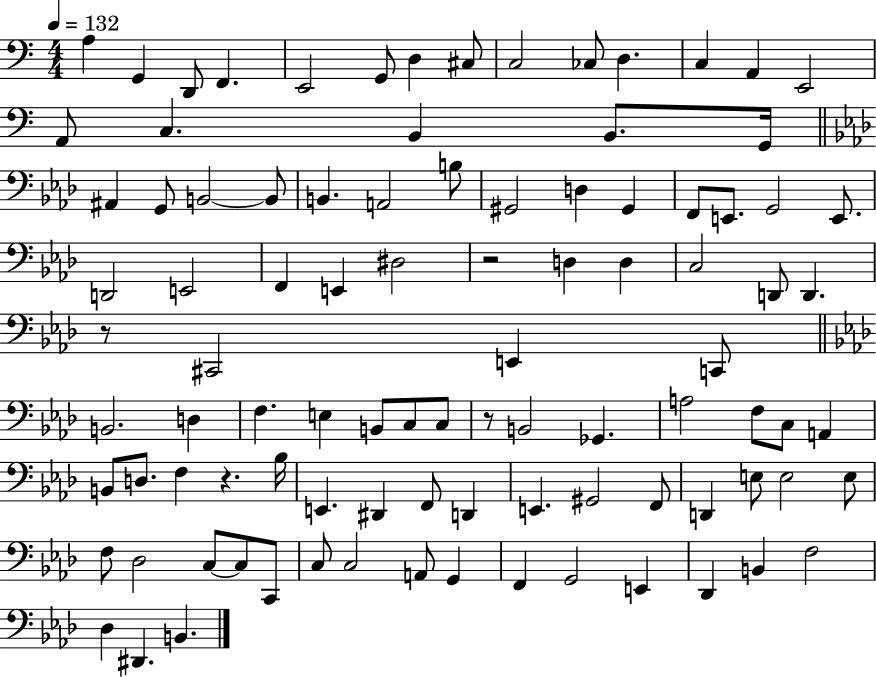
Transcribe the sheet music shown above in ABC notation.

X:1
T:
M:4/4
L:1/8
Q:1/4=132
K:C clef=bass
A,2 G,,2 D,, F,,3 | E,,4 G,, D,2 ^C, | C,4 _C, D,3 | C,2 A,,2 E,,4 |
A,, C,3 B,,2 B,,3/2 G,,/2 ||
K:Ab clef=bass
^A,,2 G,, =B,,4- =B,, | =B,,3 =A,,4 =B, | ^G,,4 =D,2 ^G,,2 | F,, =E,,3/2 G,,4 =E,,3/2 |
=D,,4 =E,,4 | F,,2 =E,,2 ^D,4 | z4 =D,2 =D,2 | C,4 =D,, =D,,3 |
z ^C,,4 =E,,2 =C,, ||
K:Ab clef=bass
=B,,6 =D,2 | F,3 =E,2 =B,, C, C, | z =B,,4 _G,,3 | =A,4 F, C, =A,,2 |
=B,, =D,3/2 F,2 z3 _B,/2 | =E,,3 ^D,,2 F,, =D,,2 | =E,,3 ^G,,4 F,, | =D,,2 =E, =E,4 =E, |
F, D,4 C,- C, C,, | C, C,4 =A,, G,,2 | F,,2 G,,4 =E,,2 | D,,2 =B,,2 F,4 |
D,2 ^D,,3 =B,,3 |]